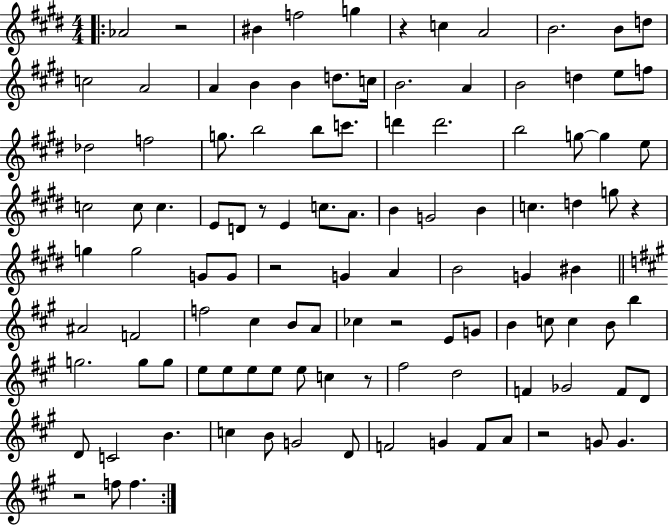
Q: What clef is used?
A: treble